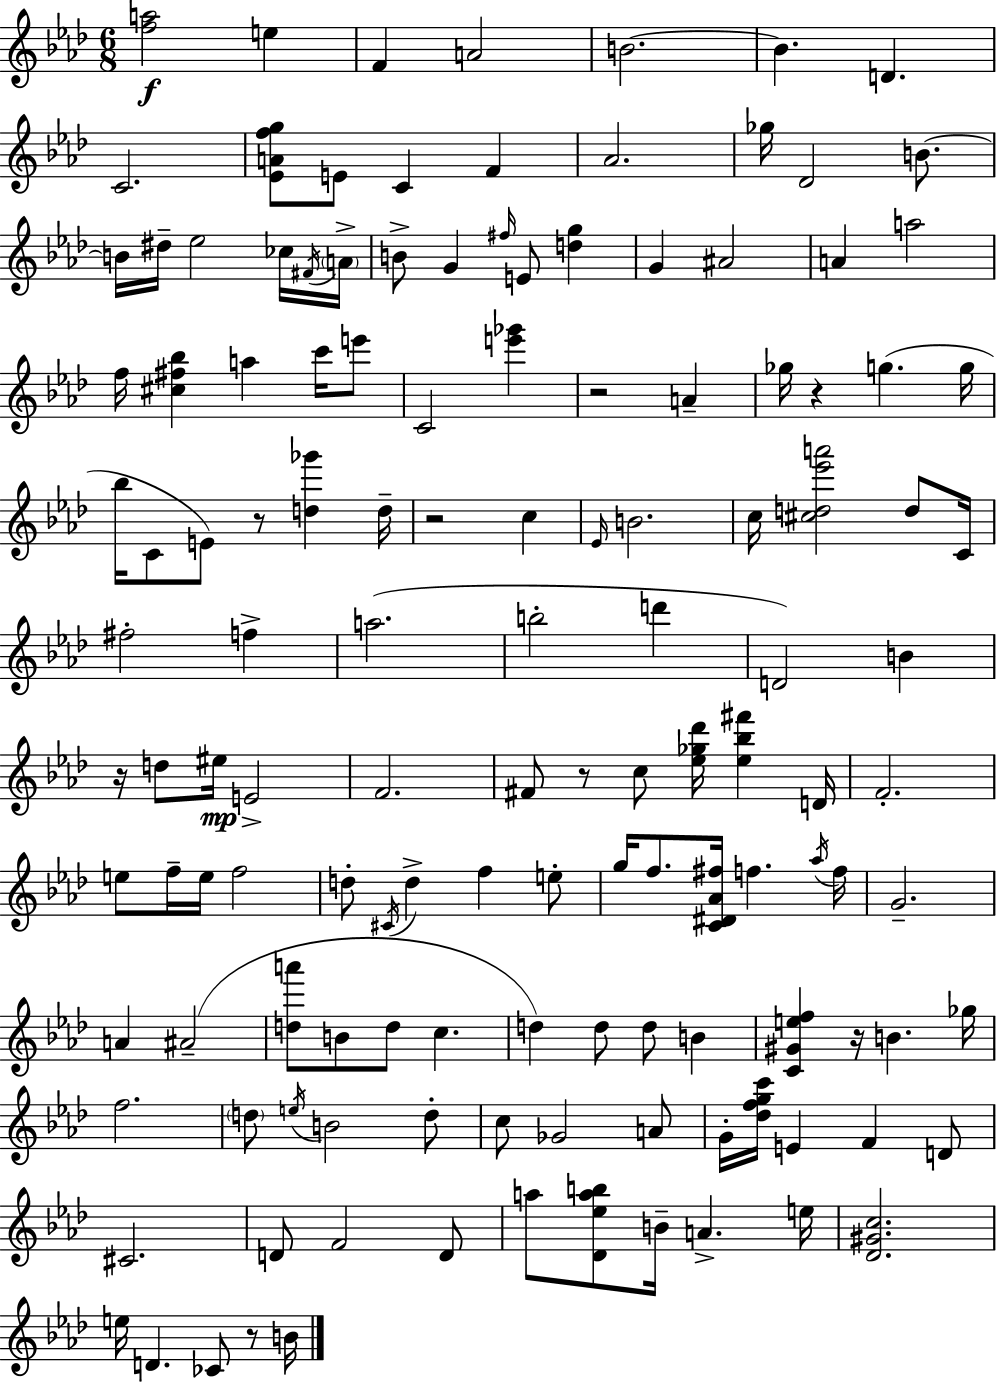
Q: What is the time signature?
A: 6/8